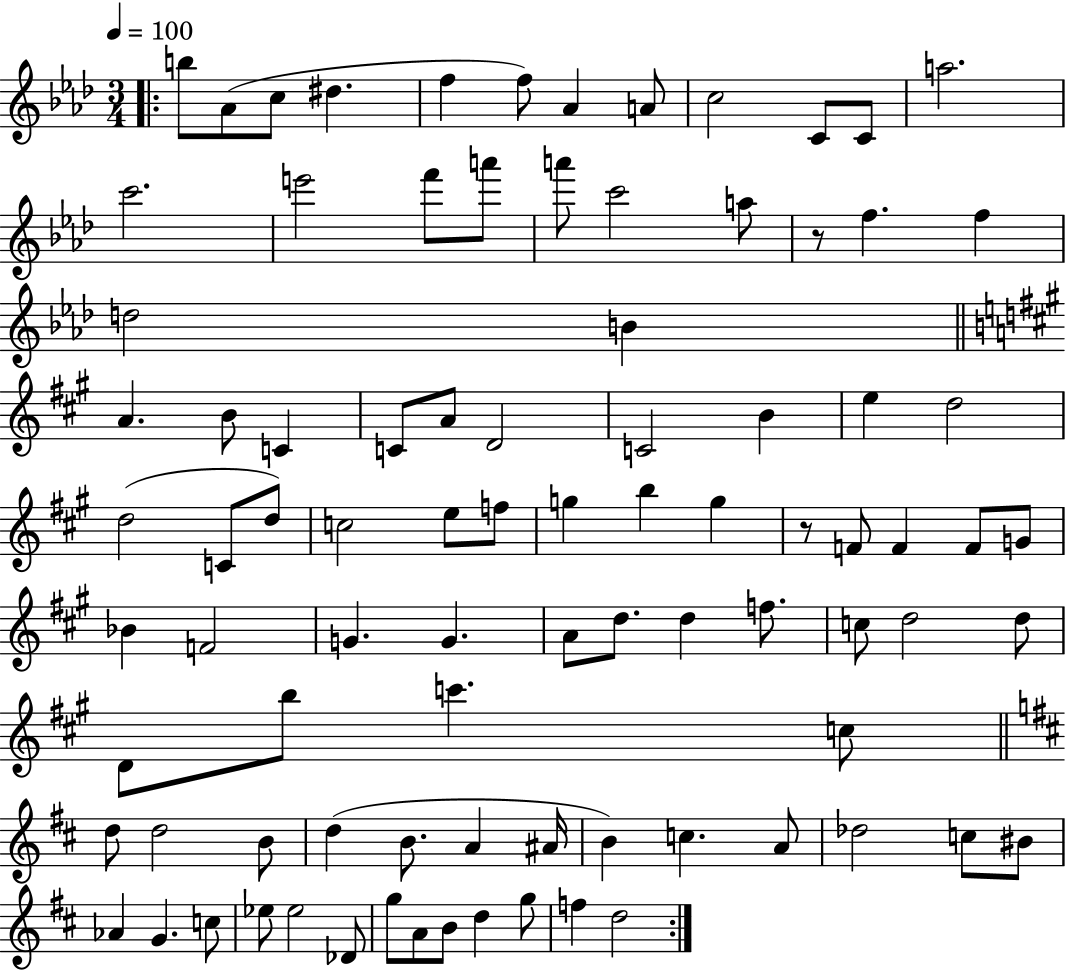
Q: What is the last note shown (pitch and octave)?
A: D5